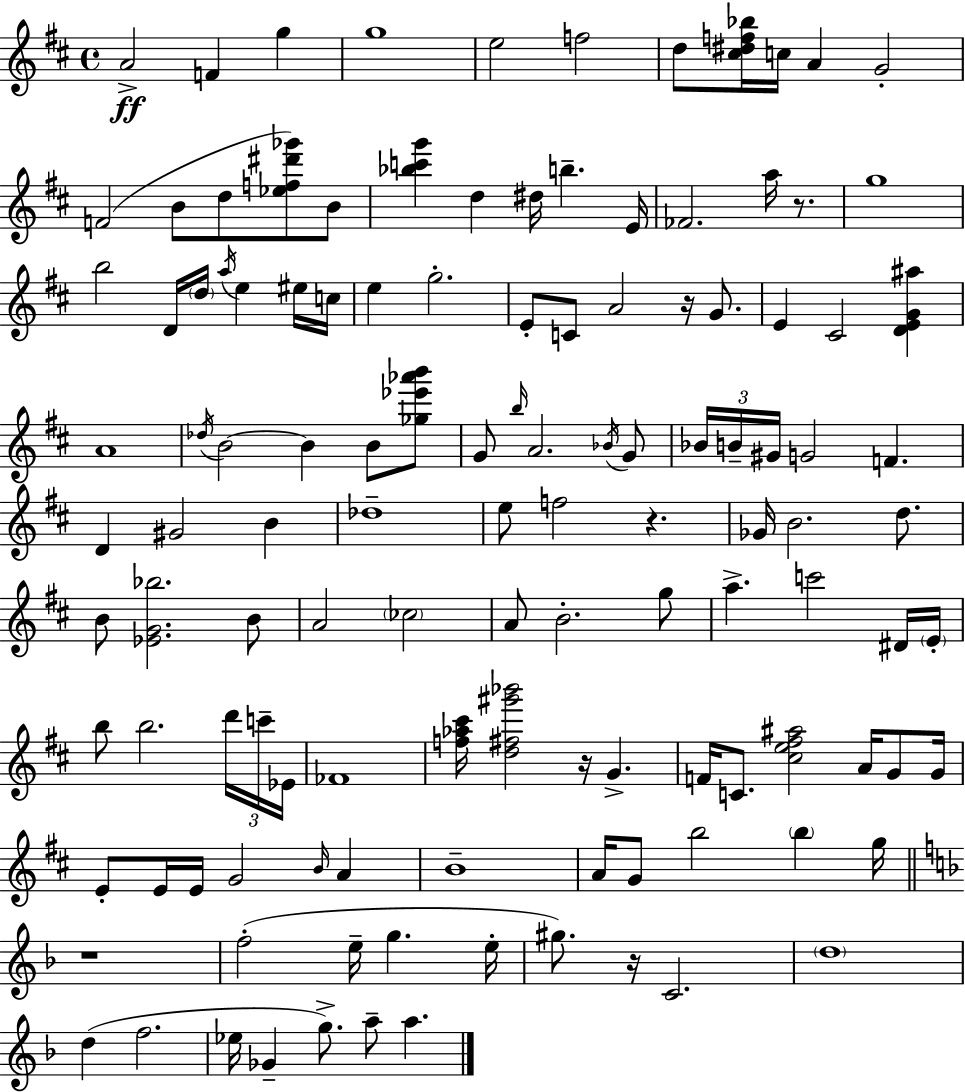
X:1
T:
M:C
L:1/8
K:D
!ff!!accent!A4 =F2 g2 | g8 | e4 =f4 | d [c^d=f_b]/2 =c/2 A2 .G4 |
(=F4 B d [_e=f^d'_g']) B | [_b=c'g']2 d2 ^d/2 !tenuto!=b3 E/2 | _F6 a/2 z3/2 | g8 |
b4 D/2 d/2 {/a/2} e2 ^e/2 =c/2 | e2 .g6 | .E =C A4 z/2 G3/2 | E2 C4 [DEG^a]2 |
A8 | {/_d/2} B4- B2 B [_g_e'_a'b'] | G {b/2} A6 {/_B/2} G | (3_B/2 !tenuto!=B/2 ^G/2 =G4 =F3 |
D2 ^G4 B2 | !tenuto!_d8 | e =f4 z3 | _G/2 B6 d3/2 |
B [_EG_b]6 =B | A4 _c4 | A .B6 g | !accent!a3 =c'4 ^D/2 .E/2 |
b b6 (3d'/2 !tenuto!=c'/2 _E/2 | _F8 | [=f_ac']/2 [d^f^g'_b']4 z/2 !accent!=G3 | =F/2 =C3/2 [^ce^f^a]4 =A/2 G G/2 |
.E E/2 E/2 G4 {B/2} A2 | !tenuto!B8 | A/2 G b4 b2 g/2 ||
K:F
z8 | (.f4 !tenuto!e/2 g3 .e/2 | ^g3/2) z/2 C6 | d8 |
(d2 f6 | _e/2 !tenuto!_G2 !accent!=g3/2) !tenuto!a a3 |]